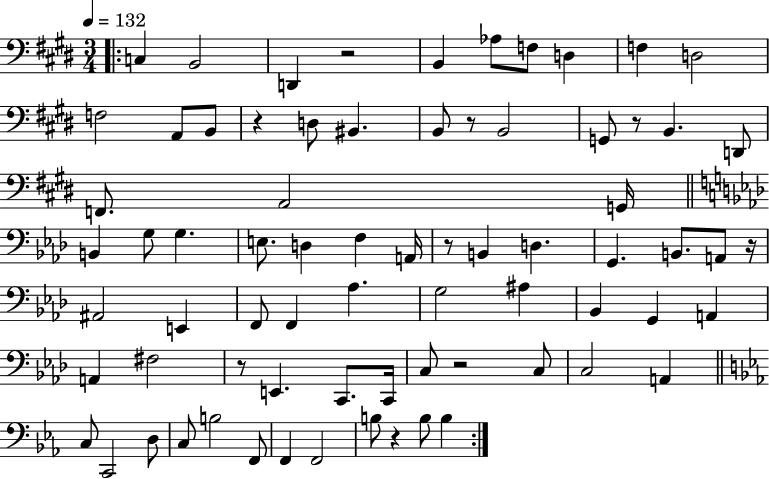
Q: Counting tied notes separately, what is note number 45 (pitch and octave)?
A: A2